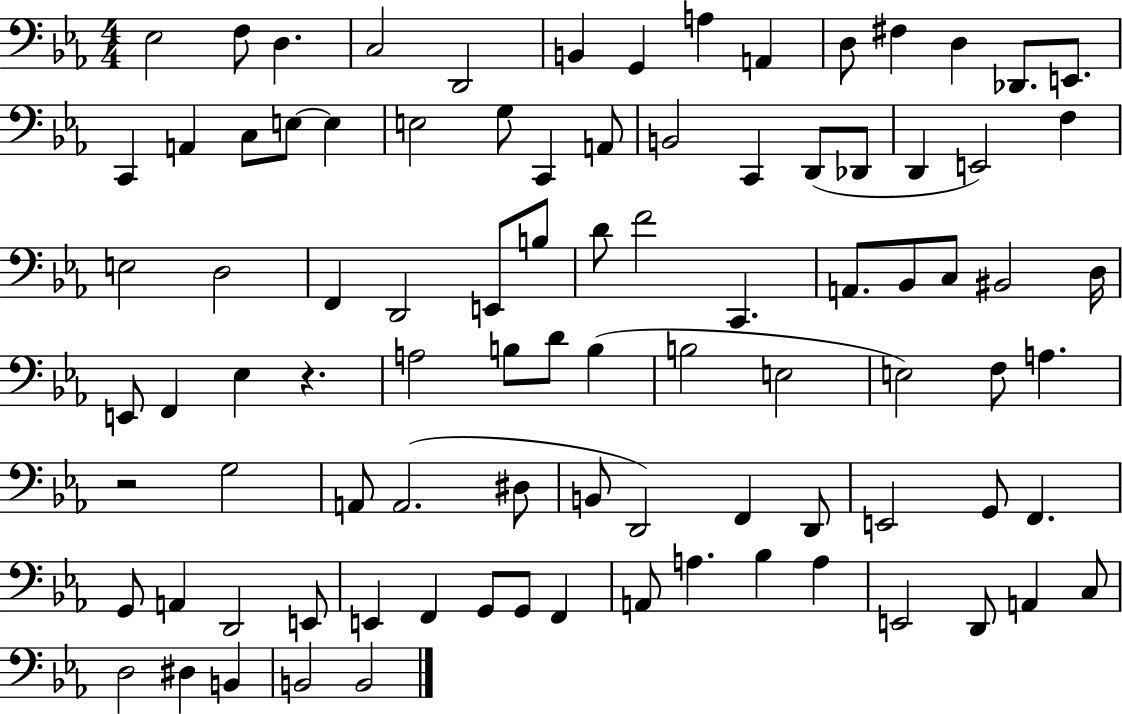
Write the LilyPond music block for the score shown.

{
  \clef bass
  \numericTimeSignature
  \time 4/4
  \key ees \major
  ees2 f8 d4. | c2 d,2 | b,4 g,4 a4 a,4 | d8 fis4 d4 des,8. e,8. | \break c,4 a,4 c8 e8~ e4 | e2 g8 c,4 a,8 | b,2 c,4 d,8( des,8 | d,4 e,2) f4 | \break e2 d2 | f,4 d,2 e,8 b8 | d'8 f'2 c,4. | a,8. bes,8 c8 bis,2 d16 | \break e,8 f,4 ees4 r4. | a2 b8 d'8 b4( | b2 e2 | e2) f8 a4. | \break r2 g2 | a,8 a,2.( dis8 | b,8 d,2) f,4 d,8 | e,2 g,8 f,4. | \break g,8 a,4 d,2 e,8 | e,4 f,4 g,8 g,8 f,4 | a,8 a4. bes4 a4 | e,2 d,8 a,4 c8 | \break d2 dis4 b,4 | b,2 b,2 | \bar "|."
}